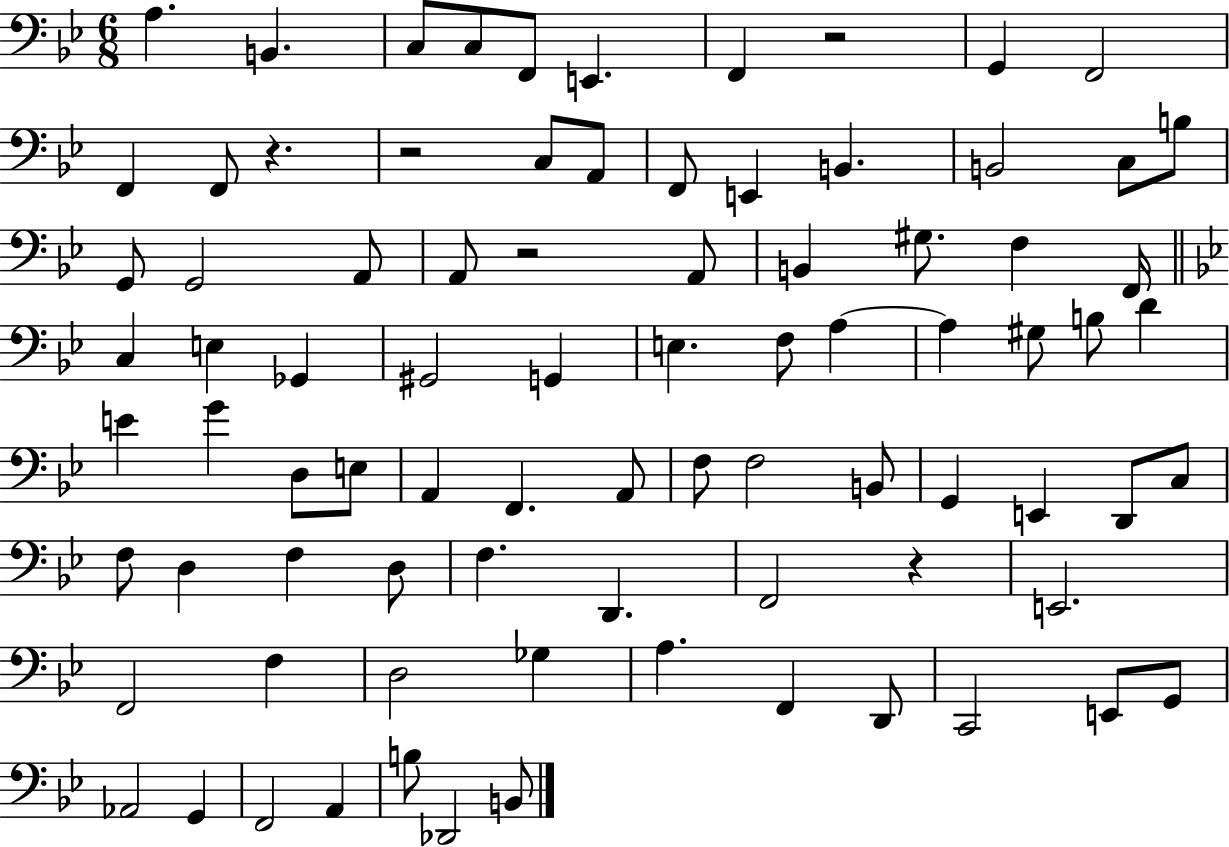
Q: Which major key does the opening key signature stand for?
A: Bb major